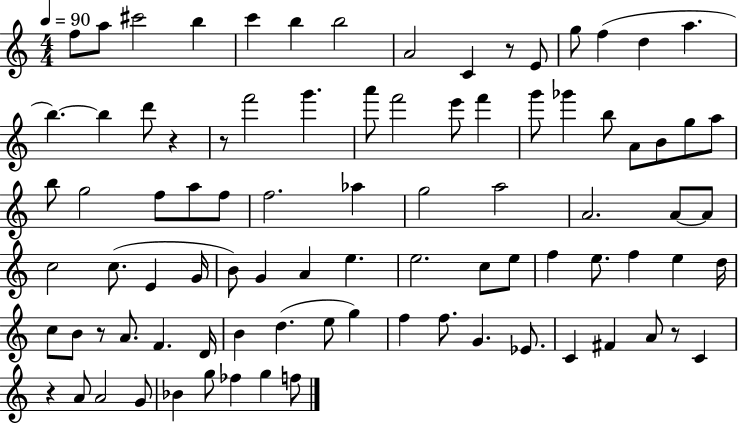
F5/e A5/e C#6/h B5/q C6/q B5/q B5/h A4/h C4/q R/e E4/e G5/e F5/q D5/q A5/q. B5/q. B5/q D6/e R/q R/e F6/h G6/q. A6/e F6/h E6/e F6/q G6/e Gb6/q B5/e A4/e B4/e G5/e A5/e B5/e G5/h F5/e A5/e F5/e F5/h. Ab5/q G5/h A5/h A4/h. A4/e A4/e C5/h C5/e. E4/q G4/s B4/e G4/q A4/q E5/q. E5/h. C5/e E5/e F5/q E5/e. F5/q E5/q D5/s C5/e B4/e R/e A4/e. F4/q. D4/s B4/q D5/q. E5/e G5/q F5/q F5/e. G4/q. Eb4/e. C4/q F#4/q A4/e R/e C4/q R/q A4/e A4/h G4/e Bb4/q G5/e Fb5/q G5/q F5/e